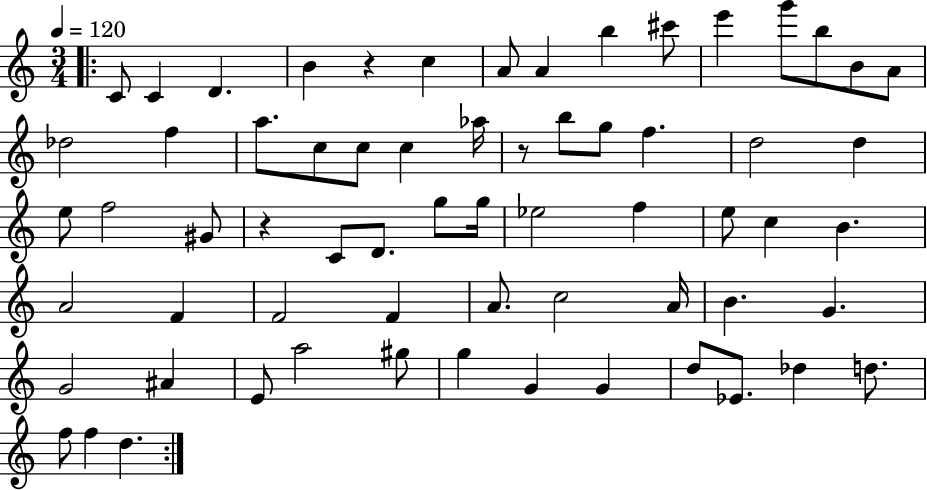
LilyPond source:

{
  \clef treble
  \numericTimeSignature
  \time 3/4
  \key c \major
  \tempo 4 = 120
  \repeat volta 2 { \bar ".|:" c'8 c'4 d'4. | b'4 r4 c''4 | a'8 a'4 b''4 cis'''8 | e'''4 g'''8 b''8 b'8 a'8 | \break des''2 f''4 | a''8. c''8 c''8 c''4 aes''16 | r8 b''8 g''8 f''4. | d''2 d''4 | \break e''8 f''2 gis'8 | r4 c'8 d'8. g''8 g''16 | ees''2 f''4 | e''8 c''4 b'4. | \break a'2 f'4 | f'2 f'4 | a'8. c''2 a'16 | b'4. g'4. | \break g'2 ais'4 | e'8 a''2 gis''8 | g''4 g'4 g'4 | d''8 ees'8. des''4 d''8. | \break f''8 f''4 d''4. | }
}